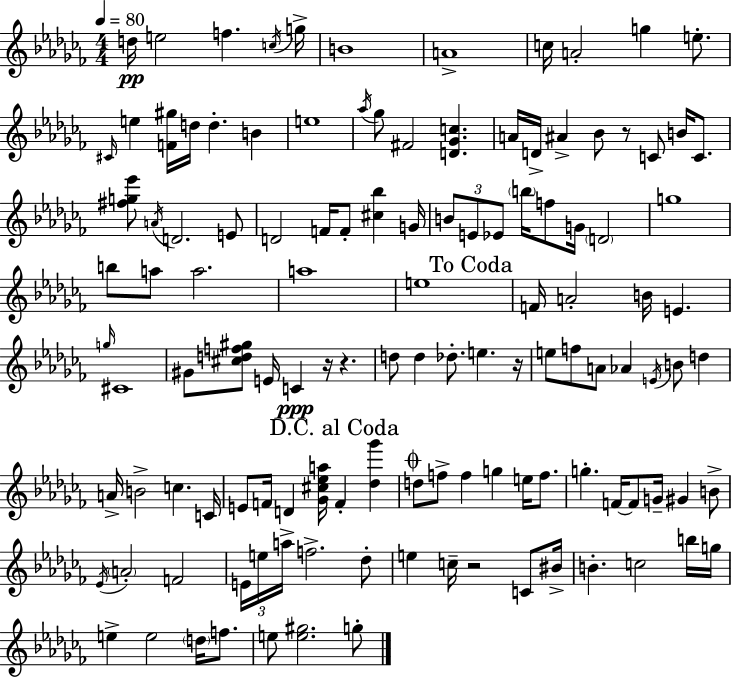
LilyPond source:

{
  \clef treble
  \numericTimeSignature
  \time 4/4
  \key aes \minor
  \tempo 4 = 80
  d''16\pp e''2 f''4. \acciaccatura { c''16 } g''16-> | b'1 | a'1-> | c''16 a'2-. g''4 e''8.-. | \break \grace { cis'16 } e''4 <f' gis''>16 d''16 d''4.-. b'4 | e''1 | \acciaccatura { aes''16 } ges''8 fis'2 <d' ges' c''>4. | a'16 d'16-> ais'4-> bes'8 r8 c'8 b'16 c'8. | \break <fis'' g'' ees'''>8 \acciaccatura { a'16 } d'2. e'8 | d'2 f'16 f'8-. <cis'' bes''>4 g'16 | \tuplet 3/2 { b'8 e'8 ees'8 } \parenthesize b''16 f''8 g'16 \parenthesize d'2 | g''1 | \break b''8 a''8 a''2. | a''1 | e''1 | \once \override Score.RehearsalMark.break-visibility = #begin-of-line-invisible \once \override Score.RehearsalMark.self-alignment-X = #RIGHT \mark "To Coda" f'16 a'2-. b'16 e'4. | \break \grace { g''16 } cis'1 | gis'8 <cis'' d'' f'' gis''>8 e'16 c'4\ppp r16 r4. | d''8 d''4 des''8.-. e''4. r16 | e''8 f''8 a'8 aes'4 \acciaccatura { e'16 } b'8 d''4 | \break a'16-> b'2-> c''4. c'16 | e'8 f'16 d'4 <ges' cis'' ees'' a''>16 f'4-. <des'' ges'''>4 | \once \override Score.RehearsalMark.break-visibility = #begin-of-line-invisible \once \override Score.RehearsalMark.self-alignment-X = #RIGHT \mark "D.C. al Coda" <>^\markup { \musicglyph "scripts.coda" } d''8 f''8-> f''4 g''4 e''16 f''8. | g''4.-. f'16~ f'8 g'16-- gis'4 b'8-> | \break \acciaccatura { ees'16 } \parenthesize a'2-. f'2 | \tuplet 3/2 { e'16 e''16 a''16-> } f''2.-> des''8-. | e''4 c''16-- r2 c'8 bis'16-> | b'4.-. c''2 b''16 g''16 | \break e''4-> e''2 \parenthesize d''16 f''8. | e''8 <e'' gis''>2. g''8-. | \bar "|."
}